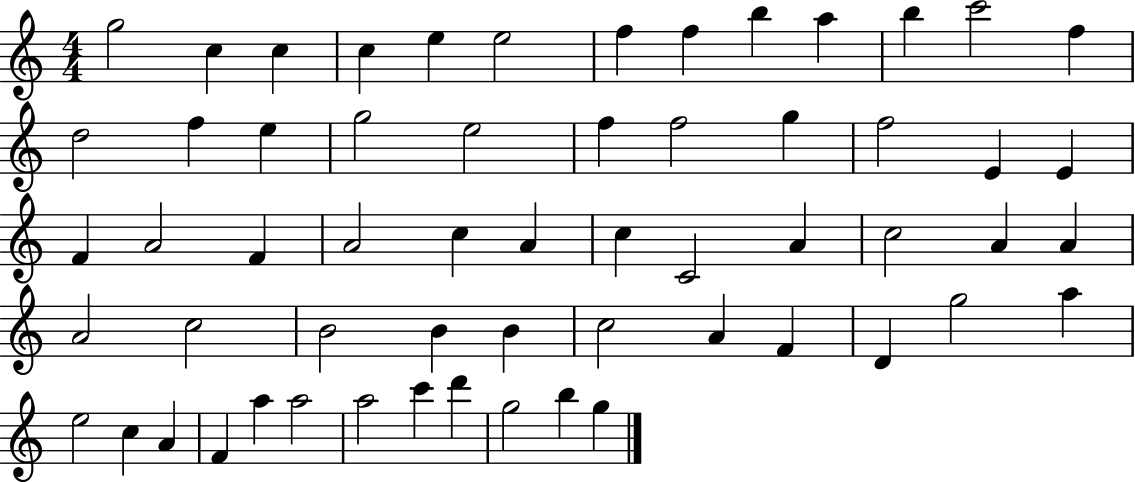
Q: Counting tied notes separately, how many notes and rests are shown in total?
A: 59